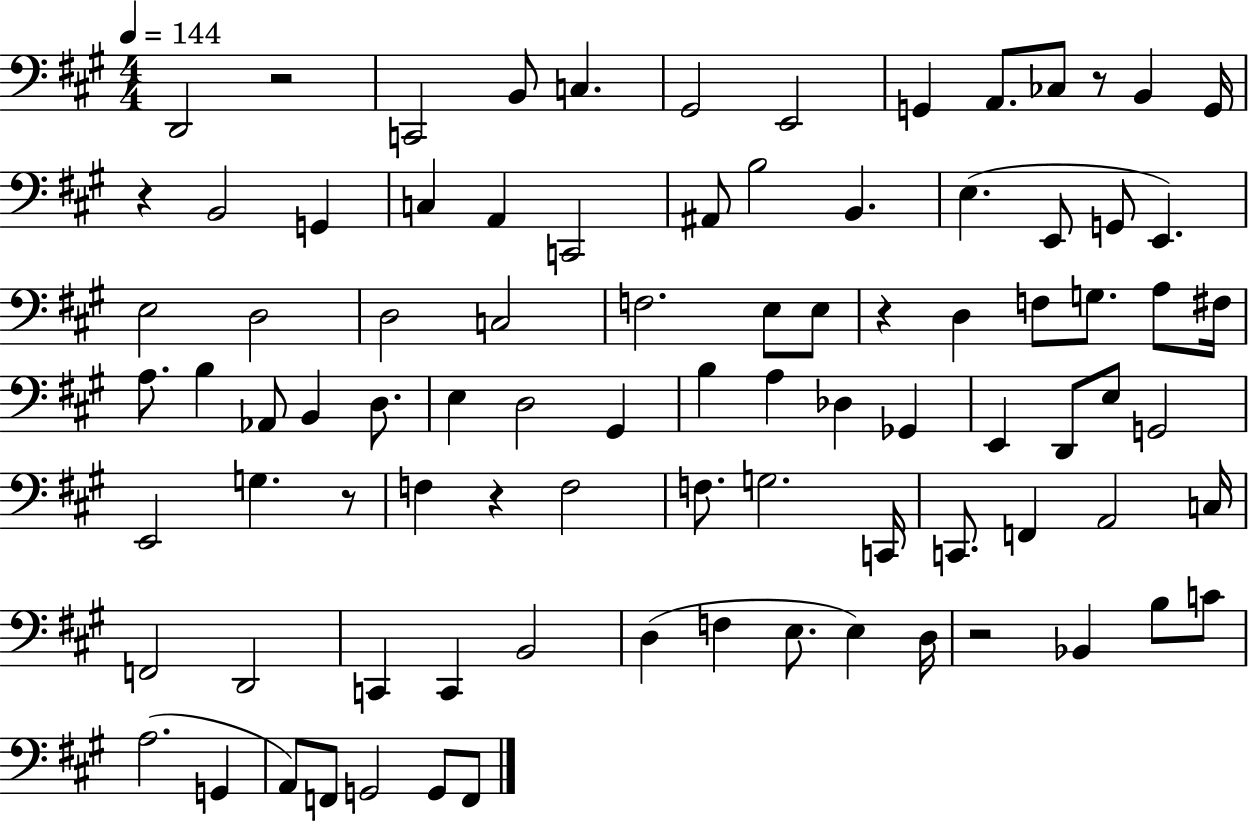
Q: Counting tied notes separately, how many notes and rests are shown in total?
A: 89